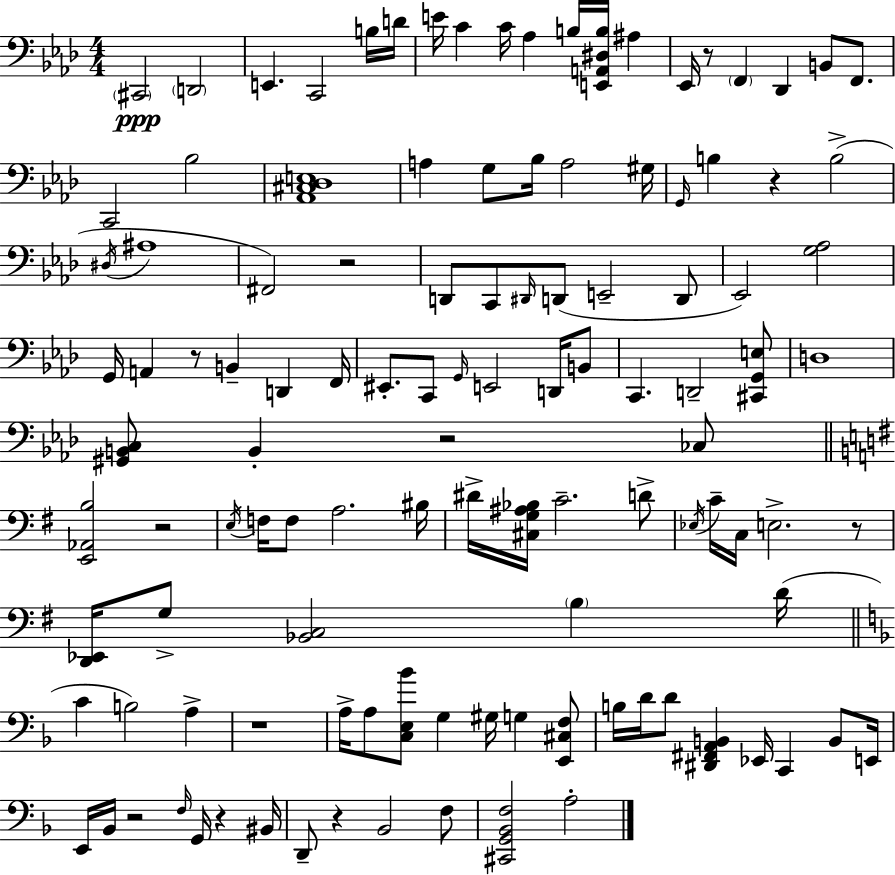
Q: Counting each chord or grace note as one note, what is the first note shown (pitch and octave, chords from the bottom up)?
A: C#2